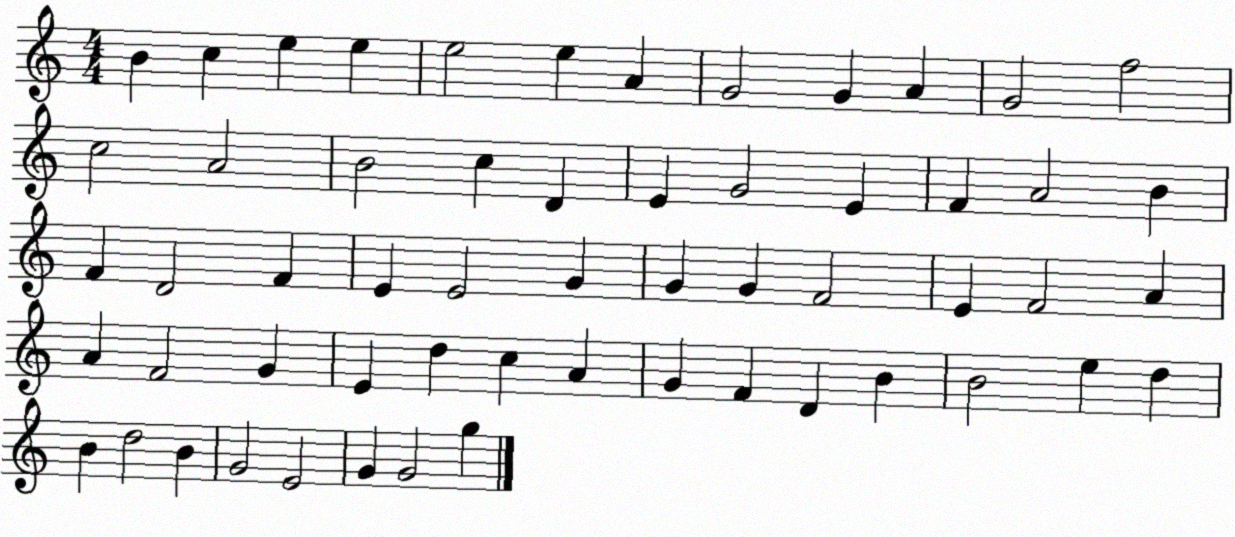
X:1
T:
M:4/4
L:1/8
K:C
B2 c2 e2 e2 | e4 e2 A2 | G4 G2 A2 | G4 f4 |
c4 A4 | B4 c2 D2 | E2 G4 E2 | F2 A4 B2 |
F2 D4 F2 | E2 E4 G2 | G2 G2 F4 | E2 F4 A2 |
A2 F4 G2 | E2 d2 c2 A2 | G2 F2 D2 B2 | B4 e2 d2 |
B2 d4 B2 | G4 E4 | G2 G4 g2 |]